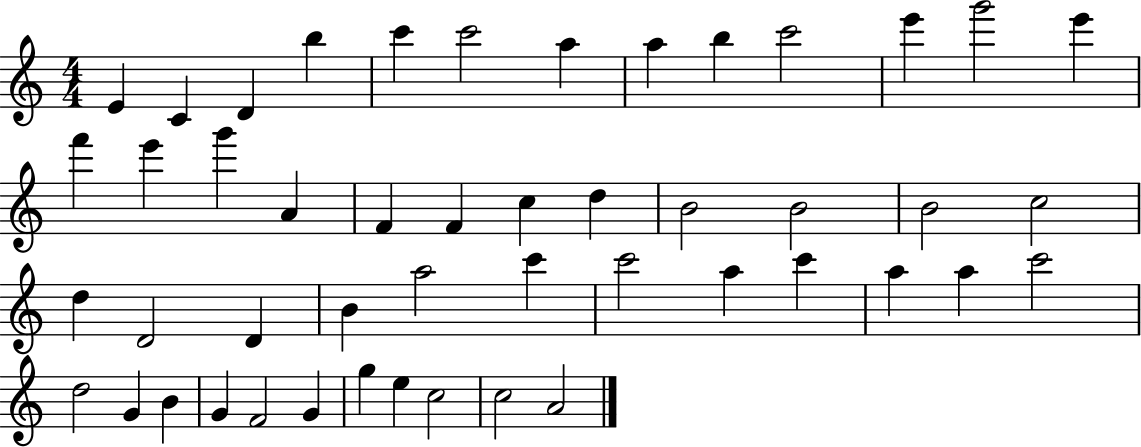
X:1
T:
M:4/4
L:1/8
K:C
E2 C2 D2 b2 | c'2 c'4 a2 | a2 b2 c'4 | e'2 g'4 e'2 |
f'2 e'2 g'2 A2 | F2 F2 c2 d2 | B4 B4 | B4 c4 |
d2 D4 D2 | B2 a4 c'2 | c'4 a2 c'2 | a2 a2 c'4 |
d4 G2 B2 | G2 F4 G2 | g2 e2 c4 | c4 A4 |]